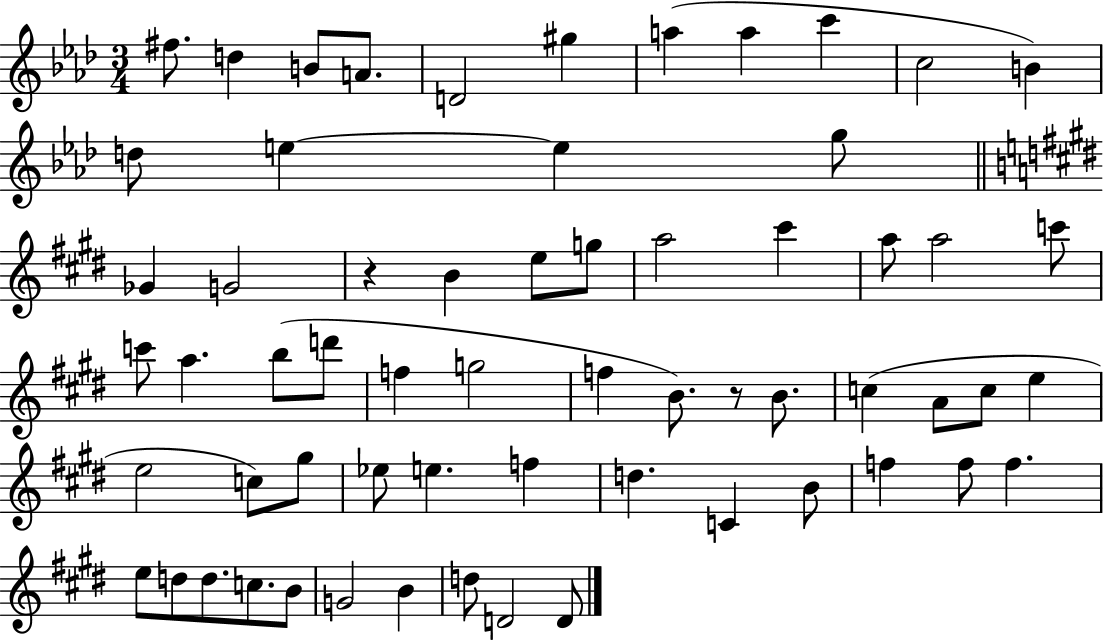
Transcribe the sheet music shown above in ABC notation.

X:1
T:
M:3/4
L:1/8
K:Ab
^f3/2 =d2 =B =A3/2 | =D4 ^g2 | (=a2 =a2 c'2 | c4 =B2) |
=d =e2- =e2 g ||
K:E
_G2 =G4 | z2 B2 e =g | a4 c'2 | a a4 =c' |
=c' a3 (b =d' | =f2 =g4 | =f2 B3/2) z B3/2 | (=c2 A =c e2 |
e4 =c) g | _e =e3 =f2 | =d3 =C2 B | =f2 =f =f3 |
e =d =d3/2 =c3/2 B | =G4 B2 | =d =D4 =D |]